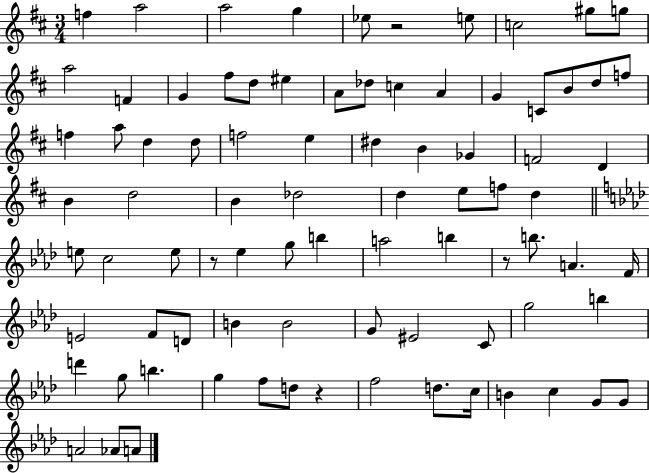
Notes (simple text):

F5/q A5/h A5/h G5/q Eb5/e R/h E5/e C5/h G#5/e G5/e A5/h F4/q G4/q F#5/e D5/e E#5/q A4/e Db5/e C5/q A4/q G4/q C4/e B4/e D5/e F5/e F5/q A5/e D5/q D5/e F5/h E5/q D#5/q B4/q Gb4/q F4/h D4/q B4/q D5/h B4/q Db5/h D5/q E5/e F5/e D5/q E5/e C5/h E5/e R/e Eb5/q G5/e B5/q A5/h B5/q R/e B5/e. A4/q. F4/s E4/h F4/e D4/e B4/q B4/h G4/e E#4/h C4/e G5/h B5/q D6/q G5/e B5/q. G5/q F5/e D5/e R/q F5/h D5/e. C5/s B4/q C5/q G4/e G4/e A4/h Ab4/e A4/e